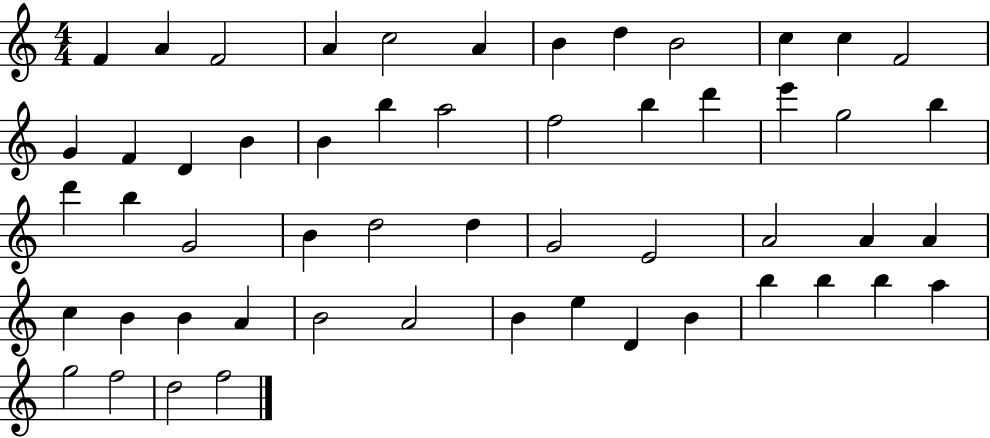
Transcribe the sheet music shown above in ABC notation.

X:1
T:
M:4/4
L:1/8
K:C
F2 A2 F4 | A2 c4 A2 | B2 d2 B4 | c2 c2 F4 |
G2 F2 D2 B2 | B2 b2 a4 | f4 b2 d'2 | e'2 g4 b2 |
d'2 b2 G4 | B2 d4 d2 | G4 E4 | A4 A2 A2 |
c2 B2 B2 A2 | B4 A4 | B2 e2 D2 B2 | b2 b2 b2 a2 |
g4 f4 | d4 f4 |]